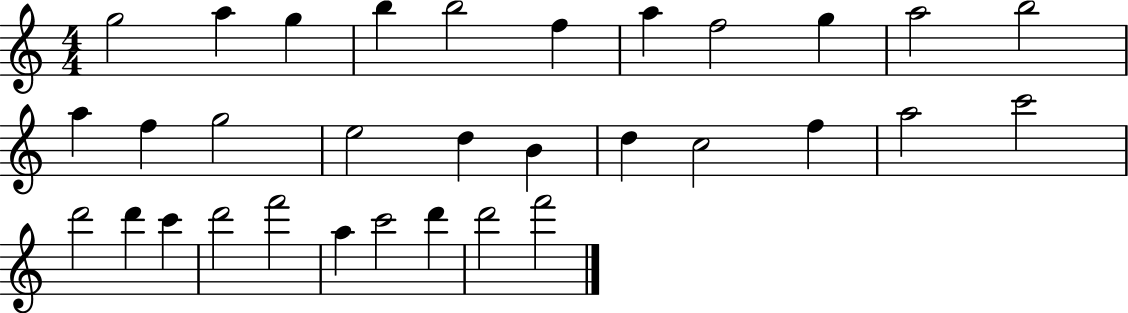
X:1
T:
M:4/4
L:1/8
K:C
g4 a2 g2 | b2 b4 f2 | a2 f4 g2 | a4 b4 |
a2 f2 g4 | e4 d2 B2 | d2 c4 f2 | a4 c'4 |
d'4 d'2 c'2 | d'4 f'4 | a2 c'4 d'2 | d'4 f'4 |]